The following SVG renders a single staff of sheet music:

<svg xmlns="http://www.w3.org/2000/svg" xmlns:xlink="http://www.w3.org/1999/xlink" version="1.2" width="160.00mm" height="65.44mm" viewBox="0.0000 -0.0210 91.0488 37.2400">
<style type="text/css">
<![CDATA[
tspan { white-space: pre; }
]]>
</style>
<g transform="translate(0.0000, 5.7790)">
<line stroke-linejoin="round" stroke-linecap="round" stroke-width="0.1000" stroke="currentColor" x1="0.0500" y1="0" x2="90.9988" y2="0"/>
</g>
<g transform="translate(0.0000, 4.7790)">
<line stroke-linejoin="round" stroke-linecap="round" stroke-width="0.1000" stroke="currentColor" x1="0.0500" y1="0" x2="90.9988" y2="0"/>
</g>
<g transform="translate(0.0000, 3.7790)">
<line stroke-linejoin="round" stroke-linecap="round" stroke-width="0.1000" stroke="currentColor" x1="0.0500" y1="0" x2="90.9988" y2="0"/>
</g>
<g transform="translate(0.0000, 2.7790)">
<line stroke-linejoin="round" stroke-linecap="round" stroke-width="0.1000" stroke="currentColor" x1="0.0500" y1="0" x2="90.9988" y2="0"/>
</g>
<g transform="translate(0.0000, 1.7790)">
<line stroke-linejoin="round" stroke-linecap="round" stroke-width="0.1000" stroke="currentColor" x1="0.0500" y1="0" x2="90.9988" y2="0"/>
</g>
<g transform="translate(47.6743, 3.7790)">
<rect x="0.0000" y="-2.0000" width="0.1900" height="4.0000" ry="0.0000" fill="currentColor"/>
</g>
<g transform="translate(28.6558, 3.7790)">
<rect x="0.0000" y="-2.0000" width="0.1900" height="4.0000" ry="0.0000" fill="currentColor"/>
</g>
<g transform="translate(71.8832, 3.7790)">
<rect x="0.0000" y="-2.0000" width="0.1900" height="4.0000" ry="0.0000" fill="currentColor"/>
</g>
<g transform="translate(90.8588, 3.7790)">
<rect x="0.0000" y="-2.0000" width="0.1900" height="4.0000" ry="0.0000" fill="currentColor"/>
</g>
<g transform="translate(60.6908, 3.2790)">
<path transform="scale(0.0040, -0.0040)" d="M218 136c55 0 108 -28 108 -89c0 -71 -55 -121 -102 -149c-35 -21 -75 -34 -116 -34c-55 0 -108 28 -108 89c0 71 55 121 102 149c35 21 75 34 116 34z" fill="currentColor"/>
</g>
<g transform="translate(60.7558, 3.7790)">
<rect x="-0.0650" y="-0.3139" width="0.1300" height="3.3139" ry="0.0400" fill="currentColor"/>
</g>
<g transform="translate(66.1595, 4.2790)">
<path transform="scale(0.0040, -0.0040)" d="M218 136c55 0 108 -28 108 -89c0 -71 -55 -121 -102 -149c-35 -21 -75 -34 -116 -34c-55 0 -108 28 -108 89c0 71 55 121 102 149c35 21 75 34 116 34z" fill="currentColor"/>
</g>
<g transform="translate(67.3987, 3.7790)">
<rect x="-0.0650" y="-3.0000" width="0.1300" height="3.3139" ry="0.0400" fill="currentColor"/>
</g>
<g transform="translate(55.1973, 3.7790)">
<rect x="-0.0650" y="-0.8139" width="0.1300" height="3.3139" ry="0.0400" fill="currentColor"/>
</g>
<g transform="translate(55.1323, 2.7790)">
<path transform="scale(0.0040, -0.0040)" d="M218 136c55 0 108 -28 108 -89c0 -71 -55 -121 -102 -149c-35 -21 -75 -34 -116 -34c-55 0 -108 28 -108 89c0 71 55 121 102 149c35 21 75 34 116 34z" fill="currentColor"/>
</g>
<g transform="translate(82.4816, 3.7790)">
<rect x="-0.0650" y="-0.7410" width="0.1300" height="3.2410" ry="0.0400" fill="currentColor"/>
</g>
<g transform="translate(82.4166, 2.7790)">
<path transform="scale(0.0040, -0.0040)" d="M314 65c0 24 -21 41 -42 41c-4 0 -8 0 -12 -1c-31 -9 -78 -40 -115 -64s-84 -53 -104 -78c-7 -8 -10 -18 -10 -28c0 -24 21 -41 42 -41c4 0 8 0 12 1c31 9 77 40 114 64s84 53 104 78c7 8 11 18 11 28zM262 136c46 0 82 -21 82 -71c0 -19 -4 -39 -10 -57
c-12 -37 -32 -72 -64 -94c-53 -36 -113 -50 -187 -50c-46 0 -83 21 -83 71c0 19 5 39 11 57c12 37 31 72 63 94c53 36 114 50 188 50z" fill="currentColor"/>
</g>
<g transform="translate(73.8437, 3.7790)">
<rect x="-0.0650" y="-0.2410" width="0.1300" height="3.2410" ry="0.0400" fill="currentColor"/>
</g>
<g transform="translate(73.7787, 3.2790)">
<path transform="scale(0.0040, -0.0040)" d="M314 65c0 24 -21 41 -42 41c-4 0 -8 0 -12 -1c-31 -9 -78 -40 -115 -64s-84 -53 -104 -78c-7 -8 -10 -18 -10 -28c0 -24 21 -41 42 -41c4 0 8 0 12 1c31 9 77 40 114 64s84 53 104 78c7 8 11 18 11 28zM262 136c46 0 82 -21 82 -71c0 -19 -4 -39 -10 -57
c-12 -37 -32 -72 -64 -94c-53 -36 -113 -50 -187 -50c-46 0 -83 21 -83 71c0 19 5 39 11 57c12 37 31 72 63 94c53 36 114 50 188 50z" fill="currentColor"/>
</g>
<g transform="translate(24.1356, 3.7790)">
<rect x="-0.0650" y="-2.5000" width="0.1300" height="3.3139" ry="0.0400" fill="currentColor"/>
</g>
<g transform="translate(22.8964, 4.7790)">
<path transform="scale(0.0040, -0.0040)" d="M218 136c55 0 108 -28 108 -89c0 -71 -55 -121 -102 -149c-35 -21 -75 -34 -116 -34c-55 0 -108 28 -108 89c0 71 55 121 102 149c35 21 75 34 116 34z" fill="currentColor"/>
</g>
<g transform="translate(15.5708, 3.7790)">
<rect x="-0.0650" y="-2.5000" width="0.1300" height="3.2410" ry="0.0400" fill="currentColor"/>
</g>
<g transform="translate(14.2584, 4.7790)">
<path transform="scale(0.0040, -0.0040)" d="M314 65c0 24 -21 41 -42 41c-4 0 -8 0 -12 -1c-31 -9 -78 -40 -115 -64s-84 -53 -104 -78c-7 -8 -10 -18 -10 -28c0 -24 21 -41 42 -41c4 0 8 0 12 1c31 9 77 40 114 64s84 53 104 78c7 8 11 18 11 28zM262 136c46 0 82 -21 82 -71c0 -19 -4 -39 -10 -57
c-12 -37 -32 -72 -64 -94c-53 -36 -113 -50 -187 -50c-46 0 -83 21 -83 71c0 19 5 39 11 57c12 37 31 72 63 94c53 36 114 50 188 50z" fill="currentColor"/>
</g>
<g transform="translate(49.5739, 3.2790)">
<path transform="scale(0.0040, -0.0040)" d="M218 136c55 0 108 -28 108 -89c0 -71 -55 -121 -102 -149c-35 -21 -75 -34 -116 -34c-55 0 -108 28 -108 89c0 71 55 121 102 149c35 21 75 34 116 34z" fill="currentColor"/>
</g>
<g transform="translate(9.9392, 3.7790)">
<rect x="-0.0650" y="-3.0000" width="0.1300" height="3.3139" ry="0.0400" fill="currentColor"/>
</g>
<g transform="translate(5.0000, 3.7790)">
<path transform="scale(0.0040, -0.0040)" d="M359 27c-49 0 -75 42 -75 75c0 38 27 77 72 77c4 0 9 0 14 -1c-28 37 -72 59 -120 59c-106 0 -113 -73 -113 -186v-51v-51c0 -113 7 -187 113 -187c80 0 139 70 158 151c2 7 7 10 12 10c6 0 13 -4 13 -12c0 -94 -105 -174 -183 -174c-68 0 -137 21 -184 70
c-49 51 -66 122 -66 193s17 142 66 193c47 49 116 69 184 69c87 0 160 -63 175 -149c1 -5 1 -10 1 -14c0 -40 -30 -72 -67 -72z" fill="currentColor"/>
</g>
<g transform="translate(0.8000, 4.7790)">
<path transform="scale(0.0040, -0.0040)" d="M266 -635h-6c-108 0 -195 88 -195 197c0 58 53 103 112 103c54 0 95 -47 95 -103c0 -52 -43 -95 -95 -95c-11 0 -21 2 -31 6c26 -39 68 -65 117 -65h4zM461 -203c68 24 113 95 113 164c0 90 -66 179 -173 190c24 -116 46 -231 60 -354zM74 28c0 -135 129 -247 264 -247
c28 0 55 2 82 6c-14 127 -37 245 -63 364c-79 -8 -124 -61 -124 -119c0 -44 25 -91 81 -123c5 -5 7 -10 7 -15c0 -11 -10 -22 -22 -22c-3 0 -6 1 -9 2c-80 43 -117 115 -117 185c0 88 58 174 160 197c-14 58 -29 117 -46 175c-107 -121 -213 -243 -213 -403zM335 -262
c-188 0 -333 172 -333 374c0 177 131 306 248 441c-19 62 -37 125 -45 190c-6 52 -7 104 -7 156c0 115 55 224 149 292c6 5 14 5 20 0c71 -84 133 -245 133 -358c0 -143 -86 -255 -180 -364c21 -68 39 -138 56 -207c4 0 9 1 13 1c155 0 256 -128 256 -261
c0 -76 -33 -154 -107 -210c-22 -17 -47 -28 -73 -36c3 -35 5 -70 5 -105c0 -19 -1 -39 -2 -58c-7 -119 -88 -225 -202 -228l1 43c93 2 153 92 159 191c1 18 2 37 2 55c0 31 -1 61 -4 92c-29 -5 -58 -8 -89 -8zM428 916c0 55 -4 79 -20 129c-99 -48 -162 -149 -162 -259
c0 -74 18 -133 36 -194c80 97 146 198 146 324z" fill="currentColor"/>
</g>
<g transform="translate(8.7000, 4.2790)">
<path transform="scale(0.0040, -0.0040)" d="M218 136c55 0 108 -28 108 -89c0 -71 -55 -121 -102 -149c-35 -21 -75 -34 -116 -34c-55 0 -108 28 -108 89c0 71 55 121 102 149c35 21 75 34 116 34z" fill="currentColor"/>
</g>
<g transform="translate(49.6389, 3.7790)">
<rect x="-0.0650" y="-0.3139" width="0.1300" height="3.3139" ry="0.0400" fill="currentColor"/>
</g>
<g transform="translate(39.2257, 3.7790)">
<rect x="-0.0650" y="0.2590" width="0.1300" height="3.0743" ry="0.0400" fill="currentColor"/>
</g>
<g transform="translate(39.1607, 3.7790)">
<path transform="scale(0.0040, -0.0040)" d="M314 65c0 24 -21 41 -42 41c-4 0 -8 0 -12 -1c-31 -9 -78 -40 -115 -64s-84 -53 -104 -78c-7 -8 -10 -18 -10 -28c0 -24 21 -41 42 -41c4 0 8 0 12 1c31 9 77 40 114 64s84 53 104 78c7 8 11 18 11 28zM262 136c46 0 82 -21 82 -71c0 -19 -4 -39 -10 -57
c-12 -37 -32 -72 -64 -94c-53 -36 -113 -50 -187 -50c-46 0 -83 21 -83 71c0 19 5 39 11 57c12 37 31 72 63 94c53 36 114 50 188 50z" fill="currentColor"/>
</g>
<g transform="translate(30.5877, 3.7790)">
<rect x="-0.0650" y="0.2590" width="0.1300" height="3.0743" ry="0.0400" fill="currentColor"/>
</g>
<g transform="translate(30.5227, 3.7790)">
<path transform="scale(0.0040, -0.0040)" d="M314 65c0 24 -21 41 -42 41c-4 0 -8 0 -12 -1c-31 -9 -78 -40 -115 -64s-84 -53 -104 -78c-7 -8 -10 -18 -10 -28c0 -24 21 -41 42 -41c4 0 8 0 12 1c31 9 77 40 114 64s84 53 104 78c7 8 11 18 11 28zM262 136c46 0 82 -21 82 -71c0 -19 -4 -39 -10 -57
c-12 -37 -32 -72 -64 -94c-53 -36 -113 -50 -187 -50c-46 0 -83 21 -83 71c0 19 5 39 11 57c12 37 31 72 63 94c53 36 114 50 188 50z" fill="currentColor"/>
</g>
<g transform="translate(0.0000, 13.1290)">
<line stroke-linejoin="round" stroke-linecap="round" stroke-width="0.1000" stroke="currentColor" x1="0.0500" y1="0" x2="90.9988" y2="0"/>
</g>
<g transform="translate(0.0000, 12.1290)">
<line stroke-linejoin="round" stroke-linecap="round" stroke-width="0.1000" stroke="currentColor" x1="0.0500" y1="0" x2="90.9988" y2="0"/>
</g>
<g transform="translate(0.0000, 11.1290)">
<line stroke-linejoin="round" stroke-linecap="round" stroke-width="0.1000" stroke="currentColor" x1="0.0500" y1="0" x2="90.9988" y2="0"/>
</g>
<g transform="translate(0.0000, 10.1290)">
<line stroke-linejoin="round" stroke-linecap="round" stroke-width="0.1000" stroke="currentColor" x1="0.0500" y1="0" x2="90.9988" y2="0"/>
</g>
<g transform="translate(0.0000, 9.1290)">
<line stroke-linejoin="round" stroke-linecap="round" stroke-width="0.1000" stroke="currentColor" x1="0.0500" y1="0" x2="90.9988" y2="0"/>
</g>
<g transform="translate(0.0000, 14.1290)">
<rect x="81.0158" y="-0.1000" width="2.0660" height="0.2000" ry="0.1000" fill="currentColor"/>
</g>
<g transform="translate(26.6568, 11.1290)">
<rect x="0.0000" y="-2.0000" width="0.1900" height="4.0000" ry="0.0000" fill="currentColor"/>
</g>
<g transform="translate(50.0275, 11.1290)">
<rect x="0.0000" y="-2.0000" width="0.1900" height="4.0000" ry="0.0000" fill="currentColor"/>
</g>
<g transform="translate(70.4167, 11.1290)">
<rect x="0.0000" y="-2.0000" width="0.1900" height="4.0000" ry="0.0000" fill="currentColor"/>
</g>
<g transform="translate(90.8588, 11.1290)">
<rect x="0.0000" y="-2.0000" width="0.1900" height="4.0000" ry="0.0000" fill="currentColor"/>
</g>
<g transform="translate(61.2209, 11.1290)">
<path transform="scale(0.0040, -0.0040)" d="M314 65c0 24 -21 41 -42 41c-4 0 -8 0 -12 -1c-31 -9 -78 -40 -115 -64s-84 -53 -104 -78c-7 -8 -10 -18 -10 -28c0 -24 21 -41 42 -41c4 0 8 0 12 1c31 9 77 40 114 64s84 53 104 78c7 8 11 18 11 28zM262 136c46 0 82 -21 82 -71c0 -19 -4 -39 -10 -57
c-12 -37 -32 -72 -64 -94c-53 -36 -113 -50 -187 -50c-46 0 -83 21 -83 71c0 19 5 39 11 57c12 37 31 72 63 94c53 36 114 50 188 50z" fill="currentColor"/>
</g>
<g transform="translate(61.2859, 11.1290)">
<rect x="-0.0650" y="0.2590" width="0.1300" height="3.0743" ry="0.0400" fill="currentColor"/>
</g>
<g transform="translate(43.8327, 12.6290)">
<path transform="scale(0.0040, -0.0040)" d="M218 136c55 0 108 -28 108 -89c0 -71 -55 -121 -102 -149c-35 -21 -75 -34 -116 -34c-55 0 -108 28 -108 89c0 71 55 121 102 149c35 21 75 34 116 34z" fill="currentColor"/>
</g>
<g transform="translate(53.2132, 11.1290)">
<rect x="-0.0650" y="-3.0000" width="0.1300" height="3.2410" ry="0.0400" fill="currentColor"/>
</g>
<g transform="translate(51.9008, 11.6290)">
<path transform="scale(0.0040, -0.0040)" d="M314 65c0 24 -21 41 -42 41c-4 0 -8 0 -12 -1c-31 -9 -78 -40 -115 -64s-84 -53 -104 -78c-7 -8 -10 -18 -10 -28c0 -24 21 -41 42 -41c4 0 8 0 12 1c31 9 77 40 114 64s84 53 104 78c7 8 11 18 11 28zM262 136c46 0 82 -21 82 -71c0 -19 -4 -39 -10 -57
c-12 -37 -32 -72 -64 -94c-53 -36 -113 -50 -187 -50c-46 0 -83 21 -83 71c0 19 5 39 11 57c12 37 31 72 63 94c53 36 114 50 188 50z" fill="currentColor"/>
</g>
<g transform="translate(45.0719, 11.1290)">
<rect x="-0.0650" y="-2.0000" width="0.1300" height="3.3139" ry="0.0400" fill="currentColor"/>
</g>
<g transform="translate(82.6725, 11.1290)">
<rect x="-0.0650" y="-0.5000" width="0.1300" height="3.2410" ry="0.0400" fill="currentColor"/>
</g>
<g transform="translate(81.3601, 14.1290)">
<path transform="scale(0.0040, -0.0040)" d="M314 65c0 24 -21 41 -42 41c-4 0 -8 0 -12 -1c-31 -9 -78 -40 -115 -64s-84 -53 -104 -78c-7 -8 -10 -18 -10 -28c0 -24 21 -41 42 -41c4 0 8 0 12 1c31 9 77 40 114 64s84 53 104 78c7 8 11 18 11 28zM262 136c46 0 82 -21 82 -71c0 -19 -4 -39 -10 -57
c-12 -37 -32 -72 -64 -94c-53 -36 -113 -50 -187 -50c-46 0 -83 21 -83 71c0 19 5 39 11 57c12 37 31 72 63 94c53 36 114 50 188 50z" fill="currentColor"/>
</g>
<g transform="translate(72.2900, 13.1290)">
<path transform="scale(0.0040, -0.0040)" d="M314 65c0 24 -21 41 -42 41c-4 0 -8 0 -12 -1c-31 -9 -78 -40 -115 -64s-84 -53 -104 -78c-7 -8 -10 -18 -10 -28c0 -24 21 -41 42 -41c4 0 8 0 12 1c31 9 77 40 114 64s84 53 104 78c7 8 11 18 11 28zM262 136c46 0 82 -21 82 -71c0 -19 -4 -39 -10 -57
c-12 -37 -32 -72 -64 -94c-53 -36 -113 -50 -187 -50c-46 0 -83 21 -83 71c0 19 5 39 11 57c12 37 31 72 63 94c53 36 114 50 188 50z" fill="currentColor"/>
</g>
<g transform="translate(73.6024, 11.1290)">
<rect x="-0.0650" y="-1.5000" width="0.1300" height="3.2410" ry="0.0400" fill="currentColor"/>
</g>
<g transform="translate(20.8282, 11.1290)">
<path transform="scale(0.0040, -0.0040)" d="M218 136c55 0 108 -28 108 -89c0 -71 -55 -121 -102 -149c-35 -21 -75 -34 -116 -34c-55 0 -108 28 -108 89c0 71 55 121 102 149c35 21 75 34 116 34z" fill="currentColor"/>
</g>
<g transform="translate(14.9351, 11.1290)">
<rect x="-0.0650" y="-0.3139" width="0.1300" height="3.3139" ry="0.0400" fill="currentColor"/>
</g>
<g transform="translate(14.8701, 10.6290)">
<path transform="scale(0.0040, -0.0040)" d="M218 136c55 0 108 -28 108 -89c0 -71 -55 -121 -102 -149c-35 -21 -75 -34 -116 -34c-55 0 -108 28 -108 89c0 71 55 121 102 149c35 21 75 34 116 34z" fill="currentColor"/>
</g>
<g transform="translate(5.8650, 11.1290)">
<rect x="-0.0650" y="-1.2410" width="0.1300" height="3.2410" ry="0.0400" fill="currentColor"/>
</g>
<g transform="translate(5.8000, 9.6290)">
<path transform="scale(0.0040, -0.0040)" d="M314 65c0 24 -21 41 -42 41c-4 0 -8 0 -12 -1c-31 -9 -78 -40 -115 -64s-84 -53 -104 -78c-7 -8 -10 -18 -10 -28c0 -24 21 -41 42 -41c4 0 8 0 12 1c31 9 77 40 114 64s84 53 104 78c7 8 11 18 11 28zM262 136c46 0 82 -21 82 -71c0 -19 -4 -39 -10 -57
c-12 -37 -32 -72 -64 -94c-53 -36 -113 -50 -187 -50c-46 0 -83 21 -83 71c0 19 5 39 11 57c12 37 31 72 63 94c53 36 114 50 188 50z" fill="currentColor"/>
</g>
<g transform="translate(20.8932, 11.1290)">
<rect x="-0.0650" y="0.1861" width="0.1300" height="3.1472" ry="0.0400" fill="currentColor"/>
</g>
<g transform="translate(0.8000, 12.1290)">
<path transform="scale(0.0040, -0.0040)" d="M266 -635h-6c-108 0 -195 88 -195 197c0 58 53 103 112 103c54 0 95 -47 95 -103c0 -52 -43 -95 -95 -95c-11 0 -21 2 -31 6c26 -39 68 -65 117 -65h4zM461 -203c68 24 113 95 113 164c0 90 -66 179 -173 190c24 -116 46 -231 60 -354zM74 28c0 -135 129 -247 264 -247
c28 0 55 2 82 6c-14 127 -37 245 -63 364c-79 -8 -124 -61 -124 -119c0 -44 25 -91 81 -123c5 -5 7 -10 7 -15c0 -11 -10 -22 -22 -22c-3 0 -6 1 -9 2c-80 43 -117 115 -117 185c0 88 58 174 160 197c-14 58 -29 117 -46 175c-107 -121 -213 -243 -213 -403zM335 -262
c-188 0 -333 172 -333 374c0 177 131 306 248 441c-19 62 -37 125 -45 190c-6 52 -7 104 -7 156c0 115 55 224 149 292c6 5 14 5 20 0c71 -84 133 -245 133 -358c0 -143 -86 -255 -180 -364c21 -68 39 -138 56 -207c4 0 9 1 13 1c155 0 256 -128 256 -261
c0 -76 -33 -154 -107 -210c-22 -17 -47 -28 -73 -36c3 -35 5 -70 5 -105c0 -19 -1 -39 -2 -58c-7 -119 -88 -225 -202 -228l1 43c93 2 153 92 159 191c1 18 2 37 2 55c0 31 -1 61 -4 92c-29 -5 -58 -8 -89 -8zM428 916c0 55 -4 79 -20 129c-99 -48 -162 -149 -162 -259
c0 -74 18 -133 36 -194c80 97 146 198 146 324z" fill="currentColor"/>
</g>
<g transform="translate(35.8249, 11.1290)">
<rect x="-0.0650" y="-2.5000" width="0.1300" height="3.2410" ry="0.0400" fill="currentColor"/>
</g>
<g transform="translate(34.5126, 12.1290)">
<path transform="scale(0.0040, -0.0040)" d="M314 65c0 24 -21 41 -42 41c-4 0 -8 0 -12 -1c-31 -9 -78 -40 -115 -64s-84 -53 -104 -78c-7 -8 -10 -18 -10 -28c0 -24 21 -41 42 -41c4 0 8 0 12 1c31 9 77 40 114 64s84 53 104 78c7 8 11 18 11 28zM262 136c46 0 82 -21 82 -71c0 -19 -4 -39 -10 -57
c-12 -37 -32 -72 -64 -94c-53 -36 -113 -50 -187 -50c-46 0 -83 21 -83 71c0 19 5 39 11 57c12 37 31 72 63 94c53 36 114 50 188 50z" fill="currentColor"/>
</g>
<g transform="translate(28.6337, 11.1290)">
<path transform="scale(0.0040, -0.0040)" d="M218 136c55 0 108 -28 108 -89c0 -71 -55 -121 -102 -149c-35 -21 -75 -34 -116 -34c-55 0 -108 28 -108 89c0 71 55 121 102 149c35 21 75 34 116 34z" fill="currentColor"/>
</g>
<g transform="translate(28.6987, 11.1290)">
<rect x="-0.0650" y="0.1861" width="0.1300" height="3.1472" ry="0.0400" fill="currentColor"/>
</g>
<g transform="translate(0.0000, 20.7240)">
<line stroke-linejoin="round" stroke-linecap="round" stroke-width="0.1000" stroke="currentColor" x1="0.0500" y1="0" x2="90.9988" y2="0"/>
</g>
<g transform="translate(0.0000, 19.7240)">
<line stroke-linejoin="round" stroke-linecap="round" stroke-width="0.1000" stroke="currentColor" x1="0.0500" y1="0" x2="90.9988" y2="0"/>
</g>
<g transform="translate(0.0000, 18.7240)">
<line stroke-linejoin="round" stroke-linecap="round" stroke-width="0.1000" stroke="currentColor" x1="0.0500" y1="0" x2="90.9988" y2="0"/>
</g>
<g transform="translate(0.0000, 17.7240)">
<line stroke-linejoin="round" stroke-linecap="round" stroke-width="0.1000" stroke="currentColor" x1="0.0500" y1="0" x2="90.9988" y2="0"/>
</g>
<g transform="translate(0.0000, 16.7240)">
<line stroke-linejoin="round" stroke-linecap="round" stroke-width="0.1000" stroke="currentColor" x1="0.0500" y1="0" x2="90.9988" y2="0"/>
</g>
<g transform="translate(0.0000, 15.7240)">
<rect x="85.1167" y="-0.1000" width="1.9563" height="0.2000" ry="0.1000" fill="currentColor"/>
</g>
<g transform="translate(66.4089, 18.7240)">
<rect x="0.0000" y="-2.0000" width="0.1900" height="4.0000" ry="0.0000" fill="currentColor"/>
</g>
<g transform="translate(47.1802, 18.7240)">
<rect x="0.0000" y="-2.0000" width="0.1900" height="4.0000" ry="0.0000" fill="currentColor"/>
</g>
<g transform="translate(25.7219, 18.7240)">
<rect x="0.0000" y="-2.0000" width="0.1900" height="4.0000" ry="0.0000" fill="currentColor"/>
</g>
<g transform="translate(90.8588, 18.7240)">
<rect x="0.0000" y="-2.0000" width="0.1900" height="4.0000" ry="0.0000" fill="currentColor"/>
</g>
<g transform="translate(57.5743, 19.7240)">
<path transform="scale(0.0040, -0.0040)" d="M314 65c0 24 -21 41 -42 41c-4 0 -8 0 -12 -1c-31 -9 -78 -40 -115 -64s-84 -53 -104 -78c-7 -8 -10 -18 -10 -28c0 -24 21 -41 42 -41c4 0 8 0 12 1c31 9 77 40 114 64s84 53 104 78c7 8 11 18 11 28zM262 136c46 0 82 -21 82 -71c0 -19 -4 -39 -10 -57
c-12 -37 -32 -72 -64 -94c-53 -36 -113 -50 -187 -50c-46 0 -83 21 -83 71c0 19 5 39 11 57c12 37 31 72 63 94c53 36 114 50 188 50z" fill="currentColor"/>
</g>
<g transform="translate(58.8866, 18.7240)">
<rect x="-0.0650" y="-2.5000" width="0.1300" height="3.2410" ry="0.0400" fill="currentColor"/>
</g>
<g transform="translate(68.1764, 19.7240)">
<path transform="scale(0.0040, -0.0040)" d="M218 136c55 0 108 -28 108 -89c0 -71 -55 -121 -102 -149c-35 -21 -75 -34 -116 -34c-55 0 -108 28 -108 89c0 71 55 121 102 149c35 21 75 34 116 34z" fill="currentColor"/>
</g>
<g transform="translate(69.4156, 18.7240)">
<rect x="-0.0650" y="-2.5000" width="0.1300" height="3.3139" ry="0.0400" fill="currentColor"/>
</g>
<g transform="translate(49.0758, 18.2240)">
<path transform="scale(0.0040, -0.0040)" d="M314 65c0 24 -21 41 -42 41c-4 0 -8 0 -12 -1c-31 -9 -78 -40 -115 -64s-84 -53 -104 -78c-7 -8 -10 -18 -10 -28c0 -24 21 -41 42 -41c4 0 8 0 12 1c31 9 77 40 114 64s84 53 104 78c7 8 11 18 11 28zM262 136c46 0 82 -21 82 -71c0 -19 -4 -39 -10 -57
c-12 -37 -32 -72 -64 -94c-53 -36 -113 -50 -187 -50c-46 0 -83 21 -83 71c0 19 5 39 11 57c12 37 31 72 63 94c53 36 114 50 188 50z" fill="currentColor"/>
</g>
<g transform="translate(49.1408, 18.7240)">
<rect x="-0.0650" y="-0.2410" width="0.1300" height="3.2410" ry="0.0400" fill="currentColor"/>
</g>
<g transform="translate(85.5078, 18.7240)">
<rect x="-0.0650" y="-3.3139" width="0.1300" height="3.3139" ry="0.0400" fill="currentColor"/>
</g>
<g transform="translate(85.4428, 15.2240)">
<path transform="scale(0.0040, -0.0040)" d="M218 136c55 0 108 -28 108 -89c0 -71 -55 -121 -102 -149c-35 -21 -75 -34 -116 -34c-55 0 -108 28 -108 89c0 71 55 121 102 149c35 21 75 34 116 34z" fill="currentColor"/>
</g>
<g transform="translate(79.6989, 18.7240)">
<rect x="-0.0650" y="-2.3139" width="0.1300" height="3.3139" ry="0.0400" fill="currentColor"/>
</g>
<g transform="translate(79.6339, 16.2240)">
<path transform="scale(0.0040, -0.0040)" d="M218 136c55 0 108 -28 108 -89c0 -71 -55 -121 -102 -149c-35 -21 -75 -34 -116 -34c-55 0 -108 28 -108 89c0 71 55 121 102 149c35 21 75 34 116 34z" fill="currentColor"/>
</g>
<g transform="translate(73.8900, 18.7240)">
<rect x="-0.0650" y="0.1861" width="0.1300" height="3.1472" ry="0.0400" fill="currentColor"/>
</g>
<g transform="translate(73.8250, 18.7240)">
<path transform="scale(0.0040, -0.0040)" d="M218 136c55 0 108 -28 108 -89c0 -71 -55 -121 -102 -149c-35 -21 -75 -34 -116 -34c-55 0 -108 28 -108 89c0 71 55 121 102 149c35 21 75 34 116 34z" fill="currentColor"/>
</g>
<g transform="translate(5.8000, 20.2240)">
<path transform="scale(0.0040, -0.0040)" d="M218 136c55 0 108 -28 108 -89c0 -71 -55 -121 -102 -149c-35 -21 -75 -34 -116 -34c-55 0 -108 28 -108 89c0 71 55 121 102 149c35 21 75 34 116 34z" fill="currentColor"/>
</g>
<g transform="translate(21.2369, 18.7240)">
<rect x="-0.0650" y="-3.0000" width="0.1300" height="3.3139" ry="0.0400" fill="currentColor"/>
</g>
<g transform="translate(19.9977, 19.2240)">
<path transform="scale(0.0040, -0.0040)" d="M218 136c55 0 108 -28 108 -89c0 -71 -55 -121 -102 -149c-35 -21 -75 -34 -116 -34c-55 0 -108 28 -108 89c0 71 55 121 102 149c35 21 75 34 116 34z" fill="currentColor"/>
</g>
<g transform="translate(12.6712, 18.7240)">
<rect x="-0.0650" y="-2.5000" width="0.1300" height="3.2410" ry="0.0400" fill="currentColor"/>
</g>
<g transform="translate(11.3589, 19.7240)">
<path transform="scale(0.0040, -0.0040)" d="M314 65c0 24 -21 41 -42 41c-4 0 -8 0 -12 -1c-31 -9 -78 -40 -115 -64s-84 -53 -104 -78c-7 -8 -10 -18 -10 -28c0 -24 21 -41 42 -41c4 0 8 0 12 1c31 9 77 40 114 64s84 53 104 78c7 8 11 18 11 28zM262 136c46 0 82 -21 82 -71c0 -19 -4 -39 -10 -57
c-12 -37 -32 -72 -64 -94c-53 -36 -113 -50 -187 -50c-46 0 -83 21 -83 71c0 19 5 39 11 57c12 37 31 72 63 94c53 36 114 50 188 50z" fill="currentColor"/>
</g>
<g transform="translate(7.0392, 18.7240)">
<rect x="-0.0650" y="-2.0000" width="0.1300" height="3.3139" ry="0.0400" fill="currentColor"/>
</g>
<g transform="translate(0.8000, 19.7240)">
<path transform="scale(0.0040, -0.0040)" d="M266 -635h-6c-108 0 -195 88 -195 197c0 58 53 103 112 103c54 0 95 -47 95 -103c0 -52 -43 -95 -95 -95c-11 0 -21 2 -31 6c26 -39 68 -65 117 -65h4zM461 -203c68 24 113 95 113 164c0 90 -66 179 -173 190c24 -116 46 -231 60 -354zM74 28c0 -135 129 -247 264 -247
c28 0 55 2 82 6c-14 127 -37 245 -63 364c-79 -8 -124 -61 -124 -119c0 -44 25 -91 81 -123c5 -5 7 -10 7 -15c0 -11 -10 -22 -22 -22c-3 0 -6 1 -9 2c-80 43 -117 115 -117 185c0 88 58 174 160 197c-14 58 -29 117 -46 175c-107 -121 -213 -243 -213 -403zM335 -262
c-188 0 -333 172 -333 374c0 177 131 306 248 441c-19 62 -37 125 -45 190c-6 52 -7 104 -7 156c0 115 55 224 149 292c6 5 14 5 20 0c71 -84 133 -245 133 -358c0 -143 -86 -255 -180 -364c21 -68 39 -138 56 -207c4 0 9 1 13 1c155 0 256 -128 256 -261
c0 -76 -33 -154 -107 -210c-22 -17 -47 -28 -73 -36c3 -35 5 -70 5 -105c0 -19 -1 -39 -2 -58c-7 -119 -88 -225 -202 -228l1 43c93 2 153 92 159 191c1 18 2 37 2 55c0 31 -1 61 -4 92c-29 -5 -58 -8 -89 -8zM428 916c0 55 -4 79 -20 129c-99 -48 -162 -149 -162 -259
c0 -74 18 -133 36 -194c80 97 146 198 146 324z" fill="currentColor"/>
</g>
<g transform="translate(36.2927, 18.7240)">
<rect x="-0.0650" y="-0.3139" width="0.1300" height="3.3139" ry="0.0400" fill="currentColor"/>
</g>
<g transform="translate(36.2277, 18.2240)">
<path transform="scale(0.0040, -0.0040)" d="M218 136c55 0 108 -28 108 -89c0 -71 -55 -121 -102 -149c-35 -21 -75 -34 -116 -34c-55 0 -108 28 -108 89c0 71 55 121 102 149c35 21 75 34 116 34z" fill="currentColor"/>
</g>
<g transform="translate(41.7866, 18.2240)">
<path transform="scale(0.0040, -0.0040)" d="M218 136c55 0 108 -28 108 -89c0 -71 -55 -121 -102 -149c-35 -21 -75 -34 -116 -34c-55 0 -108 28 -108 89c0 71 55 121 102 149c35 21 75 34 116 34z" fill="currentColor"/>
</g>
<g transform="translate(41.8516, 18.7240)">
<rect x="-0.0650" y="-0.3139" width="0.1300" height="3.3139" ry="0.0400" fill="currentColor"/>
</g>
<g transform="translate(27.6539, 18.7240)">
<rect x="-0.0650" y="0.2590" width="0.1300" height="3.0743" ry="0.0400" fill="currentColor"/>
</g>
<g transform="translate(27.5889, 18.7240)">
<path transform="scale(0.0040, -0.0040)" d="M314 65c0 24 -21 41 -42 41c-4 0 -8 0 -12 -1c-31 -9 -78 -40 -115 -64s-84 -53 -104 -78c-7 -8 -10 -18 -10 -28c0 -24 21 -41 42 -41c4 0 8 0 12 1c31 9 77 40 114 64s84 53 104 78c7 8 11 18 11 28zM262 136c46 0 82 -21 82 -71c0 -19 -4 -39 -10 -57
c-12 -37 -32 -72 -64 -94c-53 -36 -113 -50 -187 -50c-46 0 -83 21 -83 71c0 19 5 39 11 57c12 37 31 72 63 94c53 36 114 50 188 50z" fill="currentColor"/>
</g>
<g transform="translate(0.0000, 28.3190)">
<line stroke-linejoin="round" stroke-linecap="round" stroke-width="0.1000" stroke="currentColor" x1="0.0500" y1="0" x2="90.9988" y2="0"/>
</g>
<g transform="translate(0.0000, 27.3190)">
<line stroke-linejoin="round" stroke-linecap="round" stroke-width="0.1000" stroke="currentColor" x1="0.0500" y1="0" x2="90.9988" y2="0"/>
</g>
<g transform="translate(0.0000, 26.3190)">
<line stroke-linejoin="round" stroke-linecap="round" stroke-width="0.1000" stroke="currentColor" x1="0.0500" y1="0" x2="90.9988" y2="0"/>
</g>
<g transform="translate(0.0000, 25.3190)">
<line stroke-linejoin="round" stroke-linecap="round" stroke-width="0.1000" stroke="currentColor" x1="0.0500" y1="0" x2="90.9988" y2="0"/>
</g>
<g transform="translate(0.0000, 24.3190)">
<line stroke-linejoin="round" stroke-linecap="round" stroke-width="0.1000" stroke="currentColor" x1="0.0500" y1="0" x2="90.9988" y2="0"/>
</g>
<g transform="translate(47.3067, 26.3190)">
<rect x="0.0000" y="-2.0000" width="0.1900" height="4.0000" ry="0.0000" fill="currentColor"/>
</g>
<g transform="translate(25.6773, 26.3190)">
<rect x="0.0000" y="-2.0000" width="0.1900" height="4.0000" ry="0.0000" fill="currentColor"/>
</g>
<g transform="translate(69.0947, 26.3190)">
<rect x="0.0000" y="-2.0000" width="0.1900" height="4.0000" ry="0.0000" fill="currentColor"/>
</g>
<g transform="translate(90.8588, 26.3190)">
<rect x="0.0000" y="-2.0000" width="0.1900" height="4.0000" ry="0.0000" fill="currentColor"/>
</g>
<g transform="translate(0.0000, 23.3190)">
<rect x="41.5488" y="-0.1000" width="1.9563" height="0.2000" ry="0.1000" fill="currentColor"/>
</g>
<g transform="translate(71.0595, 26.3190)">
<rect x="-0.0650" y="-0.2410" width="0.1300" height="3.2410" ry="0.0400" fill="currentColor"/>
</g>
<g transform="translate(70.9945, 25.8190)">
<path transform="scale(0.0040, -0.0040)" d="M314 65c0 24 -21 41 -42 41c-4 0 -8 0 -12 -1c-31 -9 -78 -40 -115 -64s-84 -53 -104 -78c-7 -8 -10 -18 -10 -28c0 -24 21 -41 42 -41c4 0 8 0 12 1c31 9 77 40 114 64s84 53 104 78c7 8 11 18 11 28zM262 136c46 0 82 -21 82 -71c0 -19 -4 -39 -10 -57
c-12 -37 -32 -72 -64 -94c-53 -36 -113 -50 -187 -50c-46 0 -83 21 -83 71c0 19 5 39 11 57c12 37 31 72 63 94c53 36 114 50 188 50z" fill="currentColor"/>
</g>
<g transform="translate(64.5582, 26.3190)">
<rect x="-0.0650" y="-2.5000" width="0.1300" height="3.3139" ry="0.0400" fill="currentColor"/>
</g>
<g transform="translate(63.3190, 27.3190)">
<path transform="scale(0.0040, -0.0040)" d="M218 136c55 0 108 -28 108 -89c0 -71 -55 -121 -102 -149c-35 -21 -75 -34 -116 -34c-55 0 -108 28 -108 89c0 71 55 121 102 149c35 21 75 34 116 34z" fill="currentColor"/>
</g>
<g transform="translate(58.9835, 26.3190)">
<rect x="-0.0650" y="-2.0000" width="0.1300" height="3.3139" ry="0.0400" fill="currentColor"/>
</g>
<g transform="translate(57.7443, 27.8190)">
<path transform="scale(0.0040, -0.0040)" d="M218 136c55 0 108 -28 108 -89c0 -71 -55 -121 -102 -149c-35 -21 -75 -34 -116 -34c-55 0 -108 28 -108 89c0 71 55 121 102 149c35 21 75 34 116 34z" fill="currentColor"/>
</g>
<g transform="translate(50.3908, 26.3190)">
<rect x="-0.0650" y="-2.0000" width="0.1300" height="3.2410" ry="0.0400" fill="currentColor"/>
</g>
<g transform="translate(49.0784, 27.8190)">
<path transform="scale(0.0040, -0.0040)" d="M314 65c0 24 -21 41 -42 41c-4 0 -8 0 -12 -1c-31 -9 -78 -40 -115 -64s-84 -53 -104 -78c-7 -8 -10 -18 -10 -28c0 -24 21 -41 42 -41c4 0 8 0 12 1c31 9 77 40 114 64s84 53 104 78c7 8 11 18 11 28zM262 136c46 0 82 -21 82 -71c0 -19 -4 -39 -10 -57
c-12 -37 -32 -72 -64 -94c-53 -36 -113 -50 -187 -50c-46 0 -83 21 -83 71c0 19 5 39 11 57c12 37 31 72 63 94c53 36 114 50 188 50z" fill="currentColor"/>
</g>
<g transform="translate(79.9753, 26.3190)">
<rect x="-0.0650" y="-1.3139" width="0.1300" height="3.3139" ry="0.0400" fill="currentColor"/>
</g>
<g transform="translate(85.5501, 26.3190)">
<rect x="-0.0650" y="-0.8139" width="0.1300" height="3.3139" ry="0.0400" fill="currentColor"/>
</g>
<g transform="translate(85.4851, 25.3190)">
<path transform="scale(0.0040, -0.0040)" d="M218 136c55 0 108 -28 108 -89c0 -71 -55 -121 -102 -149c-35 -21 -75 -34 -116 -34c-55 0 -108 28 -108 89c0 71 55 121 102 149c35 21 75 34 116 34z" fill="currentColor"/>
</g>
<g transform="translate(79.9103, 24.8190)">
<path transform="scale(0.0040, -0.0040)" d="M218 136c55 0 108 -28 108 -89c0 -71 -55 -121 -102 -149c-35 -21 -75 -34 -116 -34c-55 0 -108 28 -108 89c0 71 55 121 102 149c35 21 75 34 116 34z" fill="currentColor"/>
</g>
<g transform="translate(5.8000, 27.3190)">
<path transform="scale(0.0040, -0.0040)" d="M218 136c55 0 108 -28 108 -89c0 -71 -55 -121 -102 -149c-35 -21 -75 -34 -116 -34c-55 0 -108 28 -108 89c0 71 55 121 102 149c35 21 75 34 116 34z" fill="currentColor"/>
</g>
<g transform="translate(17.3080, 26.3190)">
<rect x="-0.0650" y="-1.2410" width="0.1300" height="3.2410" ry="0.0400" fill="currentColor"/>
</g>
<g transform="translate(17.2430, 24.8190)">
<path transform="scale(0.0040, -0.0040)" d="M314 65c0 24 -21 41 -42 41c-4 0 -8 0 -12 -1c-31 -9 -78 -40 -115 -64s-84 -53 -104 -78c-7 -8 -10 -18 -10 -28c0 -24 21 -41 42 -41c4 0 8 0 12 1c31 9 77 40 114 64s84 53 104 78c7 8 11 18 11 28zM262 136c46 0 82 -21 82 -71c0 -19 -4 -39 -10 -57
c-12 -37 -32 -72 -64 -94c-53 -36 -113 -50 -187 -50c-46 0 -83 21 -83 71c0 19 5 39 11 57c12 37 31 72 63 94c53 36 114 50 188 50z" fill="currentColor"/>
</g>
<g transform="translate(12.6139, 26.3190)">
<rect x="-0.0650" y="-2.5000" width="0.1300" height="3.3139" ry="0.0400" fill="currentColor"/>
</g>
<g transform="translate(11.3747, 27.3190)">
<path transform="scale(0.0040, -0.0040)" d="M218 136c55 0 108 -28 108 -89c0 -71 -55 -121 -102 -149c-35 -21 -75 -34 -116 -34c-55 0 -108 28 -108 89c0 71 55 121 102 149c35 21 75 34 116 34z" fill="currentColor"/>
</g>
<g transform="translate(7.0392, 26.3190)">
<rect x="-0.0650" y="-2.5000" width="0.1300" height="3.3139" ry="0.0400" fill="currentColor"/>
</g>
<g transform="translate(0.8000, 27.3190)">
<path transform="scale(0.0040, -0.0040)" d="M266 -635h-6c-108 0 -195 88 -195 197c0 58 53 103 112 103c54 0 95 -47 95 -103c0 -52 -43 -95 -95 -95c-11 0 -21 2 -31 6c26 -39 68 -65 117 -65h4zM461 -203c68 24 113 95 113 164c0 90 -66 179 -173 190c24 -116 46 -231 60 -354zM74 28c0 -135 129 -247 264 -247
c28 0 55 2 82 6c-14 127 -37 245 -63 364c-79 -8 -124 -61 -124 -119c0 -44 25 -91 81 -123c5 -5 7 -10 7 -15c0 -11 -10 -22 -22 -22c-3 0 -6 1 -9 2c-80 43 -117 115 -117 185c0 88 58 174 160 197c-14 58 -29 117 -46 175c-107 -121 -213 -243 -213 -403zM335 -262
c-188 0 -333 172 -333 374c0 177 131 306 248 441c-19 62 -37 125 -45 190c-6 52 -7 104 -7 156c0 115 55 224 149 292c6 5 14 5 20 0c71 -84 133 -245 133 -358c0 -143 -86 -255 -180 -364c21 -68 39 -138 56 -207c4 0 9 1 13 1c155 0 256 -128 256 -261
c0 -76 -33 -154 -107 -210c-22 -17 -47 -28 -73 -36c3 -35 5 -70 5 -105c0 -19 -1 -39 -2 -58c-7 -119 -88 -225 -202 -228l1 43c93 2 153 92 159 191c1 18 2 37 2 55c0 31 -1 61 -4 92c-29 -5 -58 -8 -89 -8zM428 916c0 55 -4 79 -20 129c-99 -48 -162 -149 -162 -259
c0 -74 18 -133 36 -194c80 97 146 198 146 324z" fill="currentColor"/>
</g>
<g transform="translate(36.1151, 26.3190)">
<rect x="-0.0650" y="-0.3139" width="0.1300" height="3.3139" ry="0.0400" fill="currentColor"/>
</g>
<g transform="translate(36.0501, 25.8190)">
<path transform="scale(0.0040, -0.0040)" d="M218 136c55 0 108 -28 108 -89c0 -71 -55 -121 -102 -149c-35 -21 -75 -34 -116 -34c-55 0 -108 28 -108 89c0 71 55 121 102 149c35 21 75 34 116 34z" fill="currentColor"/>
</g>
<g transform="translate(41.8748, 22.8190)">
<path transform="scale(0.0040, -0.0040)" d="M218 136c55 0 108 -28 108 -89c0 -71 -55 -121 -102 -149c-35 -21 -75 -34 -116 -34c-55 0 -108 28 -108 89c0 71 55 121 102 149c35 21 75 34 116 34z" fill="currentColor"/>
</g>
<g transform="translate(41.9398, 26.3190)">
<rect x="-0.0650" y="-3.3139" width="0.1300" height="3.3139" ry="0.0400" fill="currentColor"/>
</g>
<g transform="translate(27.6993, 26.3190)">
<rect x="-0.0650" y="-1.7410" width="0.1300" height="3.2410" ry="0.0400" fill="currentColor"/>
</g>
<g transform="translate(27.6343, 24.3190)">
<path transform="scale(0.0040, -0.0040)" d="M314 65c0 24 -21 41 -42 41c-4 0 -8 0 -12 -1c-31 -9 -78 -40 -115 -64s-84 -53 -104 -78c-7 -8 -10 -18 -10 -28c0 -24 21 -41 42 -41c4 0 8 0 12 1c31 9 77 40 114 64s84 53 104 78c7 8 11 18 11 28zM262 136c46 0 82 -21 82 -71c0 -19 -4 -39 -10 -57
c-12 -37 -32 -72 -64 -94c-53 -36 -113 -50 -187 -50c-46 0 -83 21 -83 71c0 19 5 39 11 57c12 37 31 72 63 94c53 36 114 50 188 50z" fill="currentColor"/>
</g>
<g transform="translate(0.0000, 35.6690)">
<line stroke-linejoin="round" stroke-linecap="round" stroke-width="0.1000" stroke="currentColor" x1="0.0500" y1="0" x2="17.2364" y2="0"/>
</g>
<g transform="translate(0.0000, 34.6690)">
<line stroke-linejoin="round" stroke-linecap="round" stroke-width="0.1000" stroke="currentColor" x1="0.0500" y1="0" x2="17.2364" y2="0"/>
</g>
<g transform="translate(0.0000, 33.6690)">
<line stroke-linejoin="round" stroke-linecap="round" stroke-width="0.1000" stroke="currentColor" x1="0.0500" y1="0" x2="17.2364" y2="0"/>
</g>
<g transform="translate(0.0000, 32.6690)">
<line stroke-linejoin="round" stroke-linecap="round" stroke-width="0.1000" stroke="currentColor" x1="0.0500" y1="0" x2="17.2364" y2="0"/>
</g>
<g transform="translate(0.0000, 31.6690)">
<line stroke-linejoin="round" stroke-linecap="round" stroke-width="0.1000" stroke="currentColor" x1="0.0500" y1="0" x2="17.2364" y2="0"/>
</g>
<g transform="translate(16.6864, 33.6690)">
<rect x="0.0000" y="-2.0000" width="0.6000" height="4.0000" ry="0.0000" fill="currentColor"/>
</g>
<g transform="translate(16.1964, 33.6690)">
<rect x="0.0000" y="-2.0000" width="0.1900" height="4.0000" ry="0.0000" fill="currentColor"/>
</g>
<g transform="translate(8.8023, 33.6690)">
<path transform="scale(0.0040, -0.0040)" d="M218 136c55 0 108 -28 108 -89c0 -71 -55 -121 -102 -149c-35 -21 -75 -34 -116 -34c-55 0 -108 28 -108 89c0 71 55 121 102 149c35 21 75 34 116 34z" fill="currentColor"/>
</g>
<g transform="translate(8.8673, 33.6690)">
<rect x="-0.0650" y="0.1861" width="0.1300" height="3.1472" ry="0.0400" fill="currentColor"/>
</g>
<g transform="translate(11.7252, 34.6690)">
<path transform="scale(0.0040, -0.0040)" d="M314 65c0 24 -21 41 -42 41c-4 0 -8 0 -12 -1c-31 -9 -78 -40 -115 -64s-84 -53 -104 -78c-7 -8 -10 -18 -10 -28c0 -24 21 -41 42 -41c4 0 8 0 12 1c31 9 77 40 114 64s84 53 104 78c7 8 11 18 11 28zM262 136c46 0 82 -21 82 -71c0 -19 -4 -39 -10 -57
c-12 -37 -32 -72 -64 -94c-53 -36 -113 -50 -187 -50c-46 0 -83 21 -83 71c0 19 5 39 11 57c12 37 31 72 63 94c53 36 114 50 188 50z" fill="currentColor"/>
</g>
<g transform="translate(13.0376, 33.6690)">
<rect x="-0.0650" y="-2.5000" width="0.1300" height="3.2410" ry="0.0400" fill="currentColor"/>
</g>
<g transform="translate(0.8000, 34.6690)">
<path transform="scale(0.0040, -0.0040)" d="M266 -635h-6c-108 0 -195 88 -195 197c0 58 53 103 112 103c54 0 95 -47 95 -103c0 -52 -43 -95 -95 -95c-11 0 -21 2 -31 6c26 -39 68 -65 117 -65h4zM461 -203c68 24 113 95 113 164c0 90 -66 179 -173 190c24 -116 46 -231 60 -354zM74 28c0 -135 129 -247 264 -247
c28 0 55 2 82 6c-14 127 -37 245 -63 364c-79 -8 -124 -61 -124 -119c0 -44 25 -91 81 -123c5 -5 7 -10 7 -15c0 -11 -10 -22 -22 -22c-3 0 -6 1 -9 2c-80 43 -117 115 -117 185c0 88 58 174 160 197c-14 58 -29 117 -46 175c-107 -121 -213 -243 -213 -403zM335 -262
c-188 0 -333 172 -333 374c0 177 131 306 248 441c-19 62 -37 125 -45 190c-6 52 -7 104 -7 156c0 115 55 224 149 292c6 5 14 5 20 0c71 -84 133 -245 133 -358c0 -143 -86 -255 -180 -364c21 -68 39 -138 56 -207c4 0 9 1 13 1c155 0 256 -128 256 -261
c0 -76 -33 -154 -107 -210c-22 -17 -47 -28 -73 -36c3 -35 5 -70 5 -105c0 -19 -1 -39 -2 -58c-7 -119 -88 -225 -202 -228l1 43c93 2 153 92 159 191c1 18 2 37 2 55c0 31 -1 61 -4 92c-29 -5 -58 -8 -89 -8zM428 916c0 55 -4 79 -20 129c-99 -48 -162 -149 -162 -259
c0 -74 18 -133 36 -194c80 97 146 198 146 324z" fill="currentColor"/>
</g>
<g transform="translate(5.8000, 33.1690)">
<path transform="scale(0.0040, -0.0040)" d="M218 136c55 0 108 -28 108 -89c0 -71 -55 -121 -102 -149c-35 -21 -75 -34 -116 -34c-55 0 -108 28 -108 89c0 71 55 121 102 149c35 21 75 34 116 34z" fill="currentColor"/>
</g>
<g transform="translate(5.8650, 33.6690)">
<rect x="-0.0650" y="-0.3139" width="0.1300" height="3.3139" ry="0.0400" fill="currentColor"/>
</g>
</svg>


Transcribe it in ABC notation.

X:1
T:
M:C
L:1/8
K:C
A2 G4 G2 | B4 B4 | c2 d2 c2 A2 | c4 d4 |
e4 c2 B2 | B2 G4 F2 | A4 B4 | E4 C4 |
F2 G4 A2 | B4 c2 c2 | c4 G4 | G2 B2 g2 b2 |
G2 G2 e4 | f4 c2 b2 | F4 F2 G2 | c4 e2 d2 |
c2 B2 G4 |]